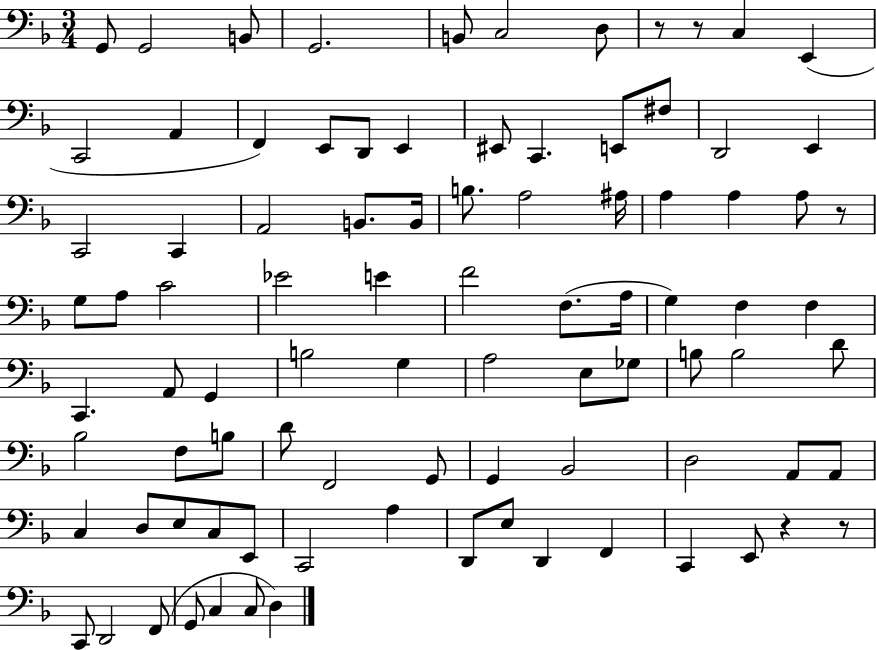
X:1
T:
M:3/4
L:1/8
K:F clef=bass
G,, G,,4 =B,, | G,,6 | =B,, C,4 D, | z z C,2 (E,,2 |
C,,4 A,,2 | F,,2) E,, D,, E,,2 | ^E,, C,,3 =E,, ^F, | D,,4 E,,2 |
C,,4 C,,2 | A,,4 =B,,3/2 =B,,/2 | =B,3/2 A,4 ^A,/2 | A,2 A,2 A, z |
G, A, C4 | _E4 =E2 | F4 (F,3/2 A,/2 | G,2) F,2 F,2 |
C,,3 A,, G,,2 | =B,4 G,2 | A,4 E, _G, | =B, =B,4 D |
B,4 F, =B, | D F,,4 G,, | G,,2 B,,4 | D,4 A,, A,, |
C,2 D, E, C, E,, | C,,4 A,2 | D,, E, D,,2 F,,2 | C,,2 E,, z2 z |
C,, D,,4 (F,, | G,, C,2 C, D,2) |]